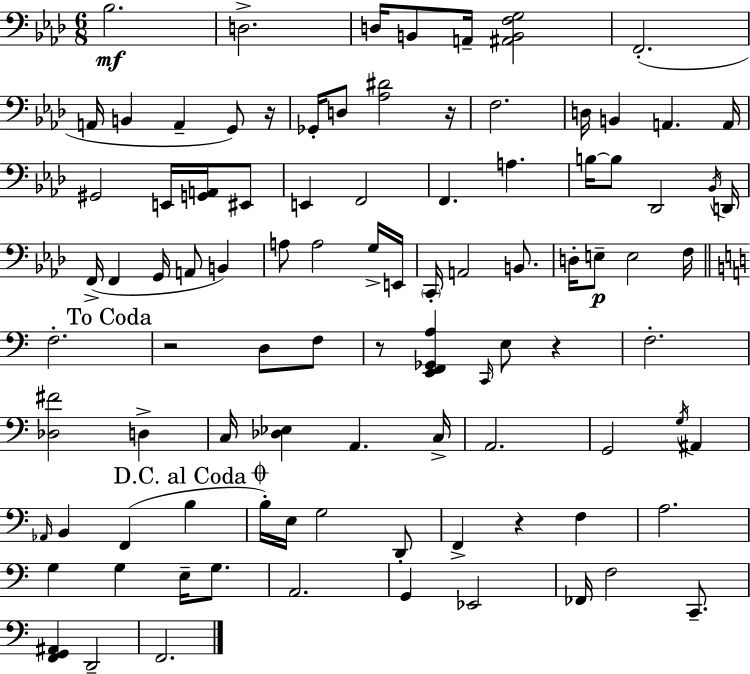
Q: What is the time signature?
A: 6/8